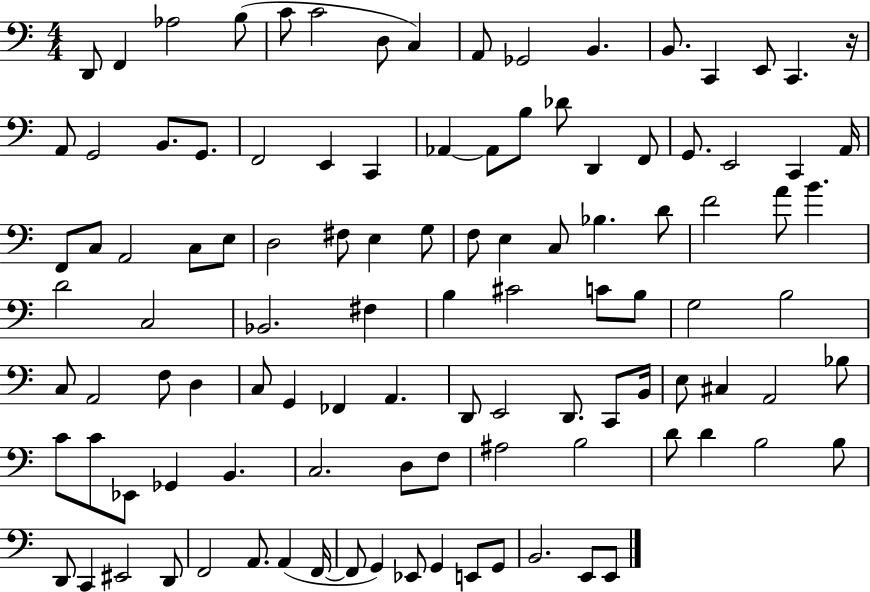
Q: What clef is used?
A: bass